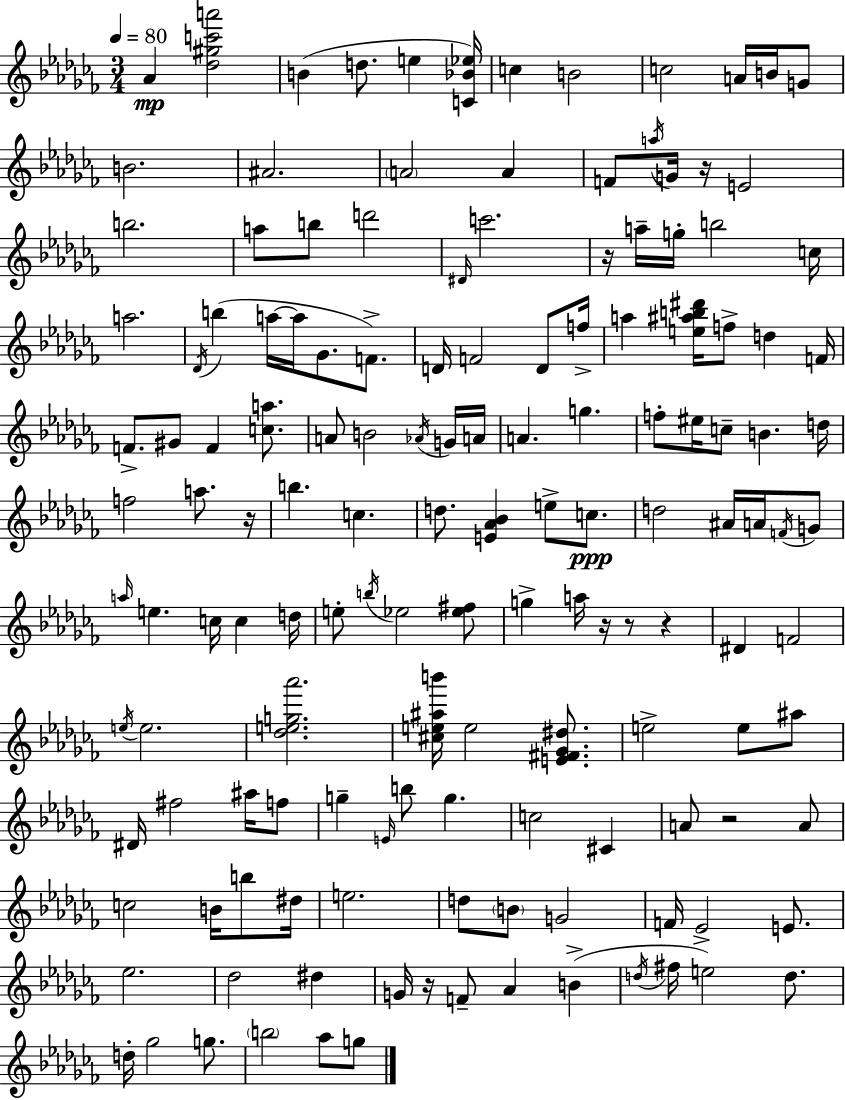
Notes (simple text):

Ab4/q [Db5,G#5,C6,A6]/h B4/q D5/e. E5/q [C4,Bb4,Eb5]/s C5/q B4/h C5/h A4/s B4/s G4/e B4/h. A#4/h. A4/h A4/q F4/e {A5/s} G4/s R/s E4/h B5/h. A5/e B5/e D6/h {D#4/s} C6/h. R/s A5/s G5/s B5/h C5/s A5/h. {Db4/s} B5/q A5/s A5/s Gb4/e. F4/e. D4/s F4/h D4/e F5/s A5/q [E5,A#5,B5,D#6]/s F5/e D5/q F4/s F4/e. G#4/e F4/q [C5,A5]/e. A4/e B4/h {Ab4/s} G4/s A4/s A4/q. G5/q. F5/e E#5/s C5/e B4/q. D5/s F5/h A5/e. R/s B5/q. C5/q. D5/e. [E4,Ab4,Bb4]/q E5/e C5/e. D5/h A#4/s A4/s {F4/s} G4/e {A5/s} E5/q. C5/s C5/q D5/s E5/e {B5/s} Eb5/h [Eb5,F#5]/e G5/q A5/s R/s R/e R/q D#4/q F4/h {E5/s} E5/h. [Db5,E5,G5,Ab6]/h. [C#5,E5,A#5,B6]/s E5/h [E4,F#4,Gb4,D#5]/e. E5/h E5/e A#5/e D#4/s F#5/h A#5/s F5/e G5/q {E4/s} B5/e G5/q. C5/h C#4/q A4/e R/h A4/e C5/h B4/s B5/e D#5/s E5/h. D5/e B4/e G4/h F4/s Eb4/h E4/e. Eb5/h. Db5/h D#5/q G4/s R/s F4/e Ab4/q B4/q {D5/s} F#5/s E5/h D5/e. D5/s Gb5/h G5/e. B5/h Ab5/e G5/e